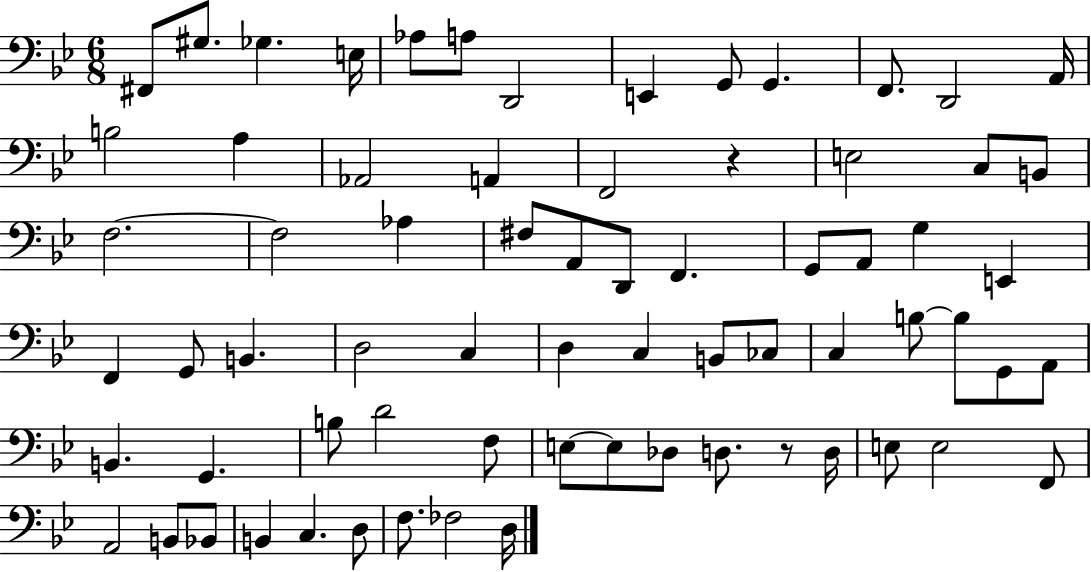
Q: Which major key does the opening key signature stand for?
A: Bb major